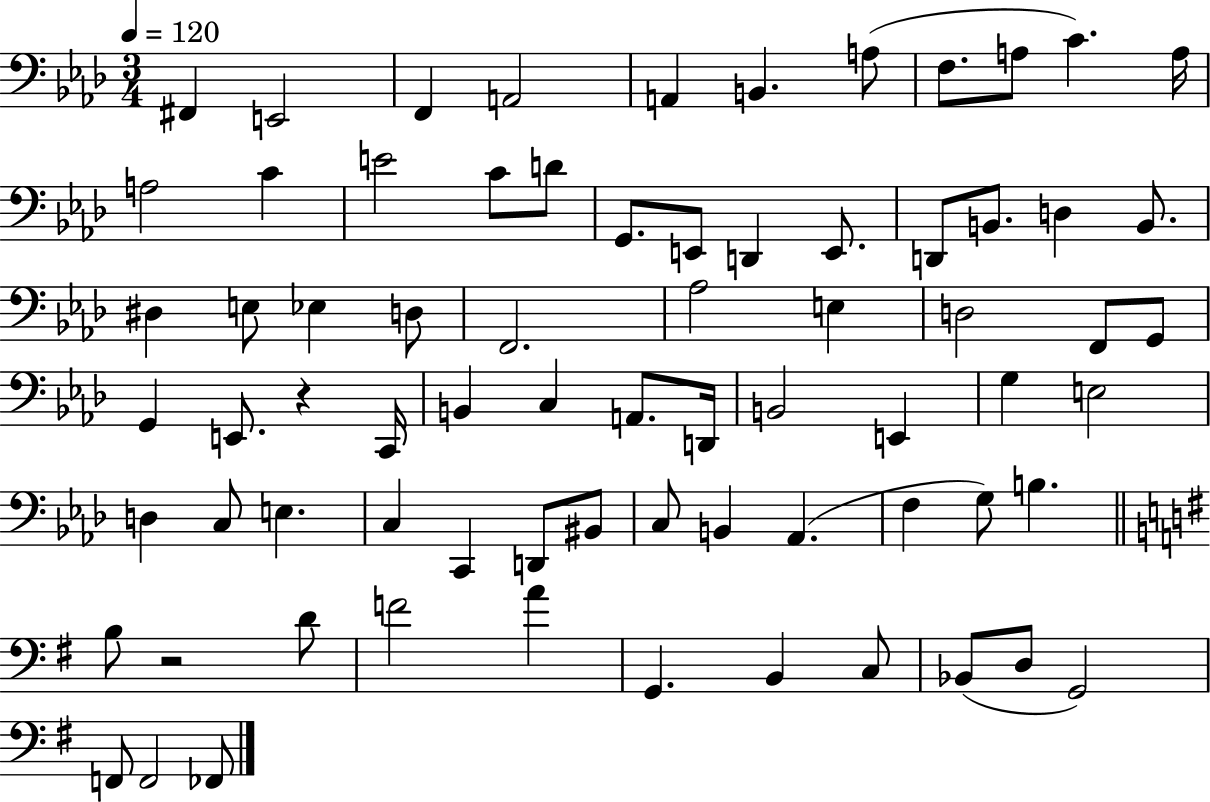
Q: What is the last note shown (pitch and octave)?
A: Fb2